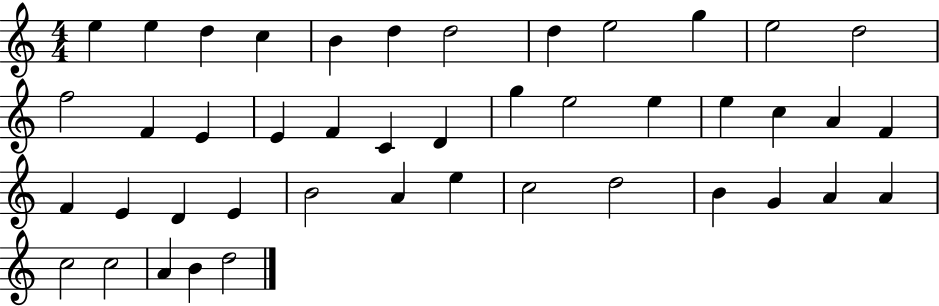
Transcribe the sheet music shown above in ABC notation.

X:1
T:
M:4/4
L:1/8
K:C
e2 e2 d2 c2 | B2 d2 d4 | d2 e4 g2 | e4 d4 |
f4 F2 E2 | E2 F2 C2 D2 | g2 e4 e2 | e2 c2 A2 F2 |
F2 E2 D2 E2 | B4 A2 e2 | c4 d4 | B2 G2 A2 A2 |
c4 c4 | A2 B2 d4 |]